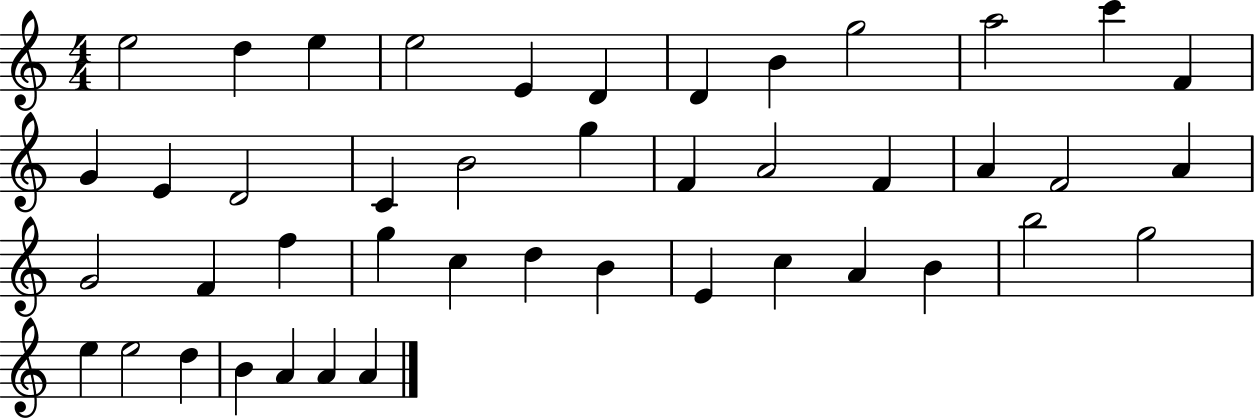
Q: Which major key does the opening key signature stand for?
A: C major